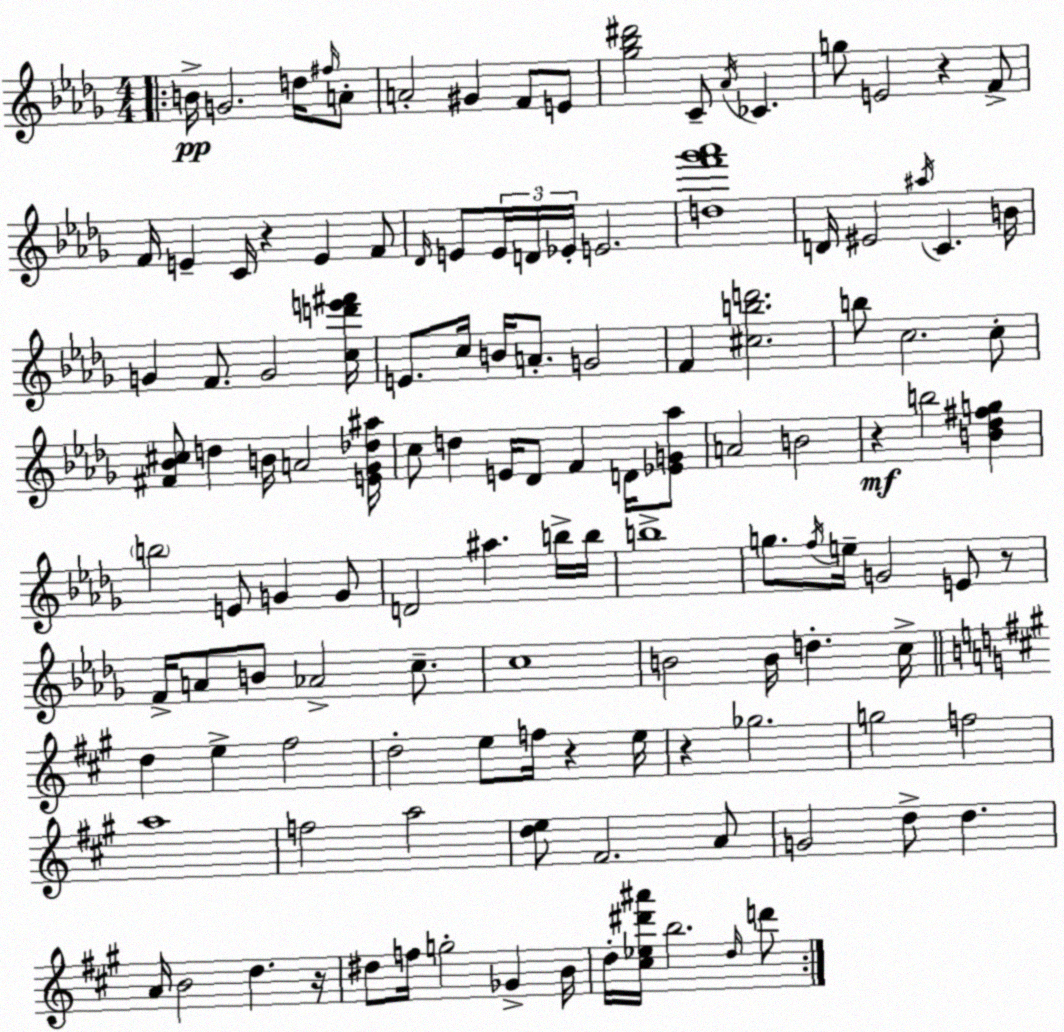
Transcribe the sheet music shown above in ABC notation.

X:1
T:
M:4/4
L:1/8
K:Bbm
|: !pp!!accent!=B/2 =G6 =d/2 {^f/2} .=A | .=A4 ^G2 F =E | [gb^d']4 !tenuto!C {/A/2} _C3 | =g =E4 z2 !accent!F |
F/2 !tenuto!=E2 C/2 z2 =E2 F | {D/2} =E (3=E/2 =D/2 ._E/2 =E6 | [=df'g'a']8 | =D/2 ^E4 {/^a/2} C3 =B/2 |
=G2 F3/2 =G4 [c=d'=e'^f']/2 | =E3/2 c/2 =B/2 .=A3/2 =G4 | F2 [^c=b=d']6 | =b c6 .c |
[^FB^c] =d2 =B/2 =A4 [=EG_d^a]/2 | c =d2 =E/2 _D F2 =D/2 [_E=Ga] | =A4 =B4 | !mf!z2 =b4 [=Bd^f=g]2 |
=b4 =E =G2 =G | =D4 ^a3 !accent!=b/2 =b/2 | !accent!=b8 | =g3/2 {/f/2} !tenuto!=e/2 =G4 =E z |
!accent!F/2 =A =B !accent!_A4 !tenuto!c3/2 | c8 | =B4 =B/2 .=d3 !accent!c/2 ||
K:A
d2 !accent!e2 f4 | .d4 e =f/2 z2 e/2 | z2 _g6 | =g4 =f4 |
a8 | =f4 a4 | [de] F6 A | =G4 !accent!d d3 |
A/2 B4 d3 z/2 | ^d =f/2 .=g4 !accent!_G2 B/2 | .d/2 [c_e^d'^a']/2 b6 {=d/2} =d' :|